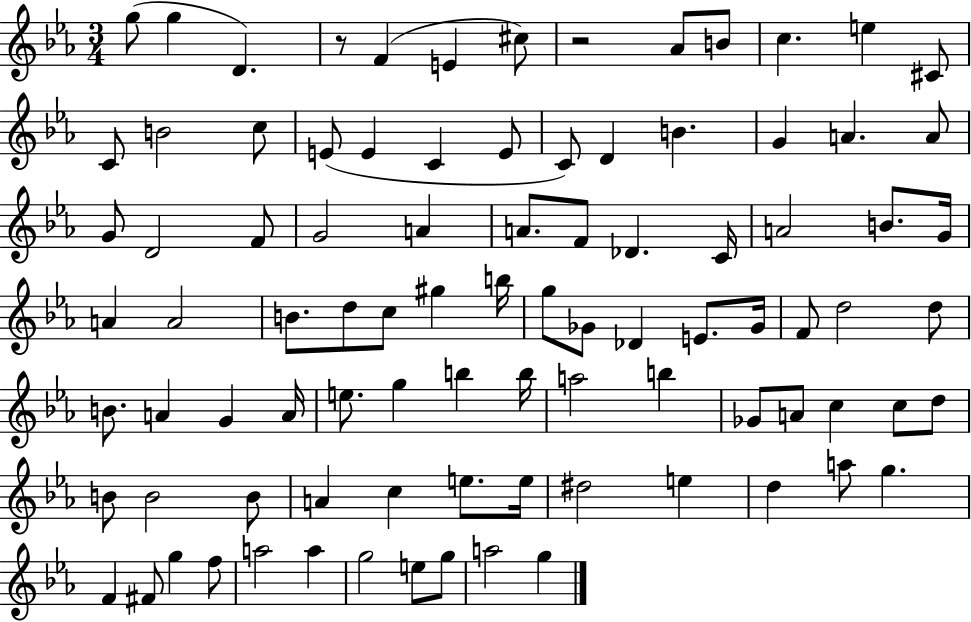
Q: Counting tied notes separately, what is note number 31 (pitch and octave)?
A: F4